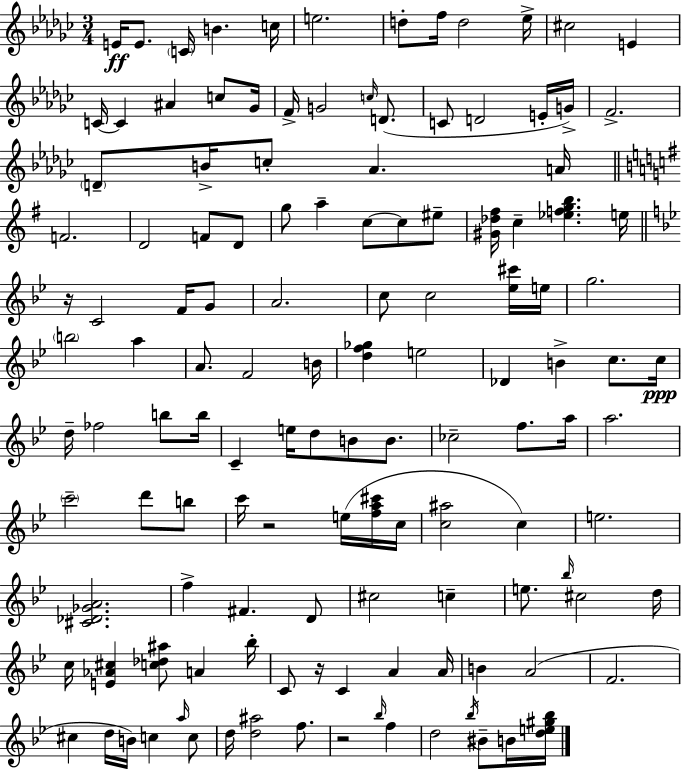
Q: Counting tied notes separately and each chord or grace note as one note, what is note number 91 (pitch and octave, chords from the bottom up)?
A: D4